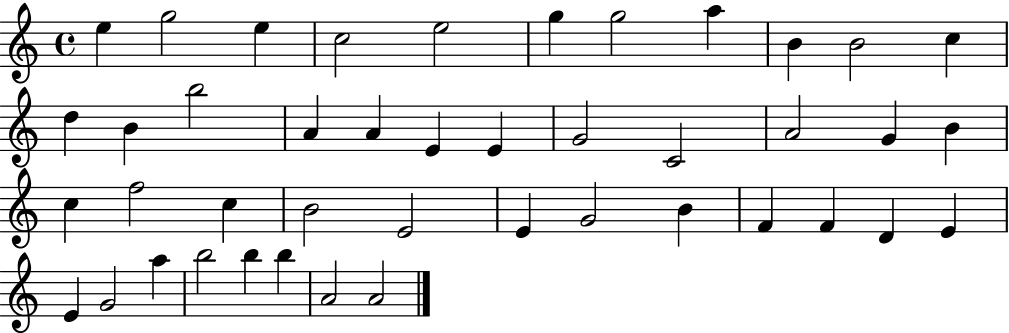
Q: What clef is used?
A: treble